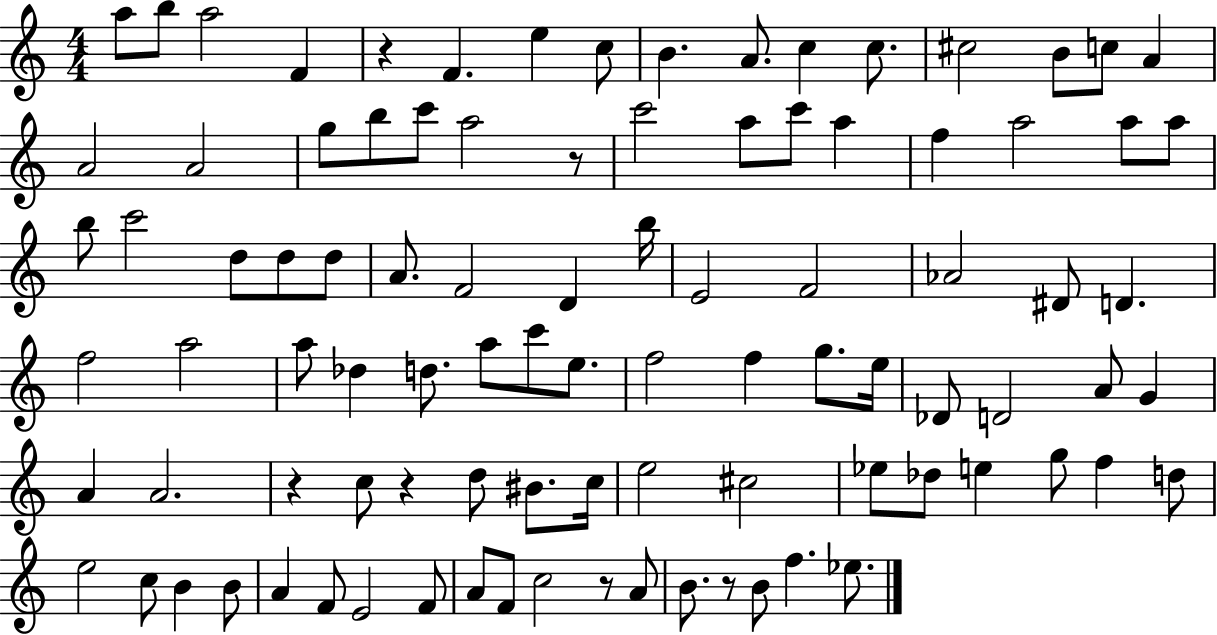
{
  \clef treble
  \numericTimeSignature
  \time 4/4
  \key c \major
  a''8 b''8 a''2 f'4 | r4 f'4. e''4 c''8 | b'4. a'8. c''4 c''8. | cis''2 b'8 c''8 a'4 | \break a'2 a'2 | g''8 b''8 c'''8 a''2 r8 | c'''2 a''8 c'''8 a''4 | f''4 a''2 a''8 a''8 | \break b''8 c'''2 d''8 d''8 d''8 | a'8. f'2 d'4 b''16 | e'2 f'2 | aes'2 dis'8 d'4. | \break f''2 a''2 | a''8 des''4 d''8. a''8 c'''8 e''8. | f''2 f''4 g''8. e''16 | des'8 d'2 a'8 g'4 | \break a'4 a'2. | r4 c''8 r4 d''8 bis'8. c''16 | e''2 cis''2 | ees''8 des''8 e''4 g''8 f''4 d''8 | \break e''2 c''8 b'4 b'8 | a'4 f'8 e'2 f'8 | a'8 f'8 c''2 r8 a'8 | b'8. r8 b'8 f''4. ees''8. | \break \bar "|."
}